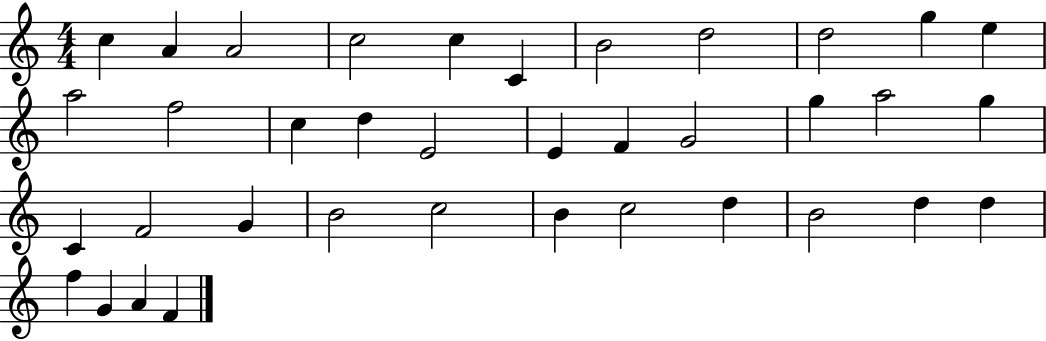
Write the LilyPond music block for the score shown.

{
  \clef treble
  \numericTimeSignature
  \time 4/4
  \key c \major
  c''4 a'4 a'2 | c''2 c''4 c'4 | b'2 d''2 | d''2 g''4 e''4 | \break a''2 f''2 | c''4 d''4 e'2 | e'4 f'4 g'2 | g''4 a''2 g''4 | \break c'4 f'2 g'4 | b'2 c''2 | b'4 c''2 d''4 | b'2 d''4 d''4 | \break f''4 g'4 a'4 f'4 | \bar "|."
}